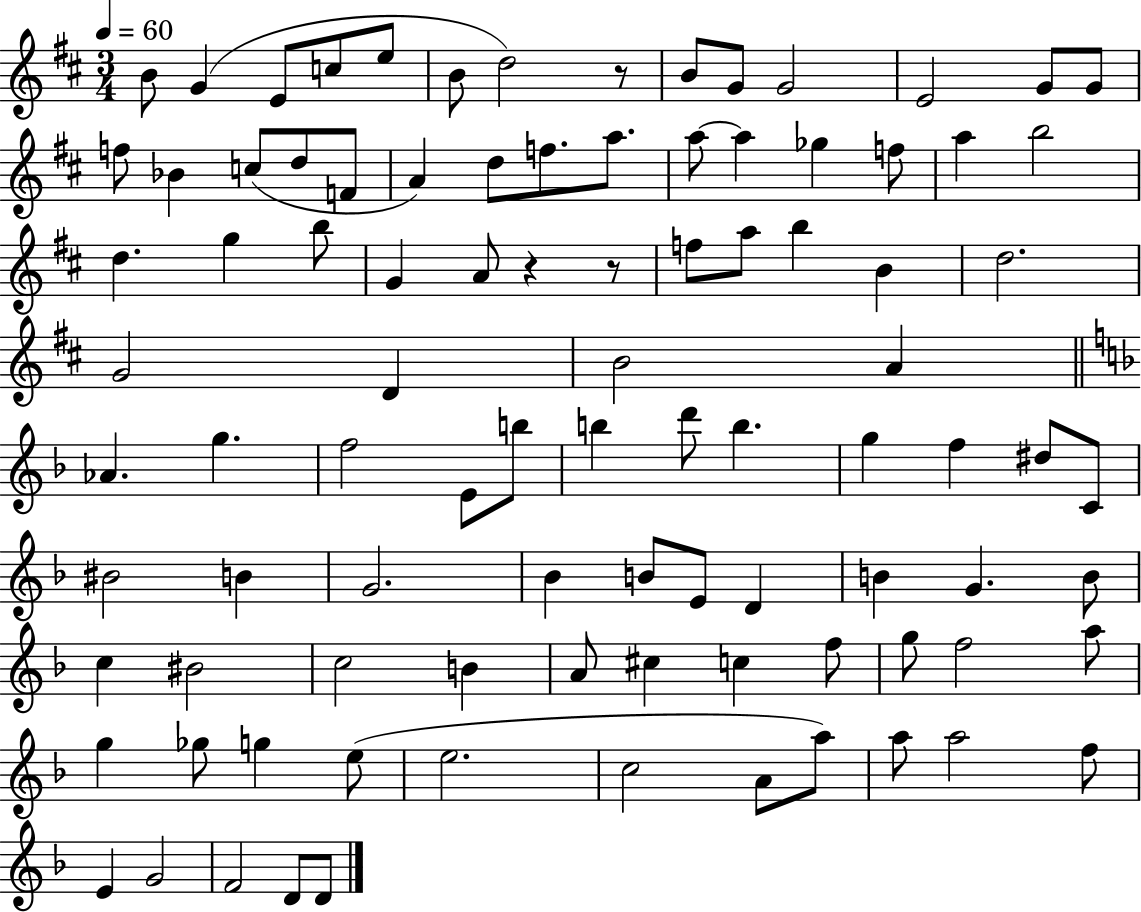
B4/e G4/q E4/e C5/e E5/e B4/e D5/h R/e B4/e G4/e G4/h E4/h G4/e G4/e F5/e Bb4/q C5/e D5/e F4/e A4/q D5/e F5/e. A5/e. A5/e A5/q Gb5/q F5/e A5/q B5/h D5/q. G5/q B5/e G4/q A4/e R/q R/e F5/e A5/e B5/q B4/q D5/h. G4/h D4/q B4/h A4/q Ab4/q. G5/q. F5/h E4/e B5/e B5/q D6/e B5/q. G5/q F5/q D#5/e C4/e B#4/h B4/q G4/h. Bb4/q B4/e E4/e D4/q B4/q G4/q. B4/e C5/q B#4/h C5/h B4/q A4/e C#5/q C5/q F5/e G5/e F5/h A5/e G5/q Gb5/e G5/q E5/e E5/h. C5/h A4/e A5/e A5/e A5/h F5/e E4/q G4/h F4/h D4/e D4/e